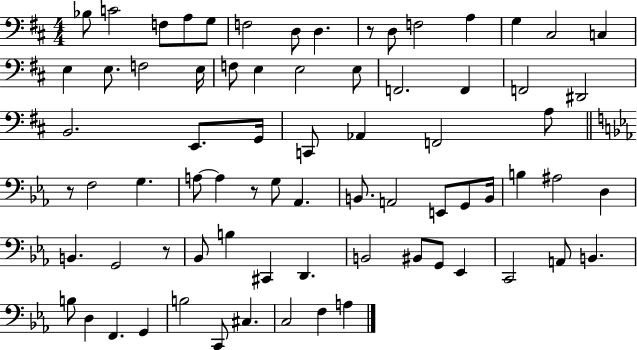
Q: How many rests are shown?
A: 4